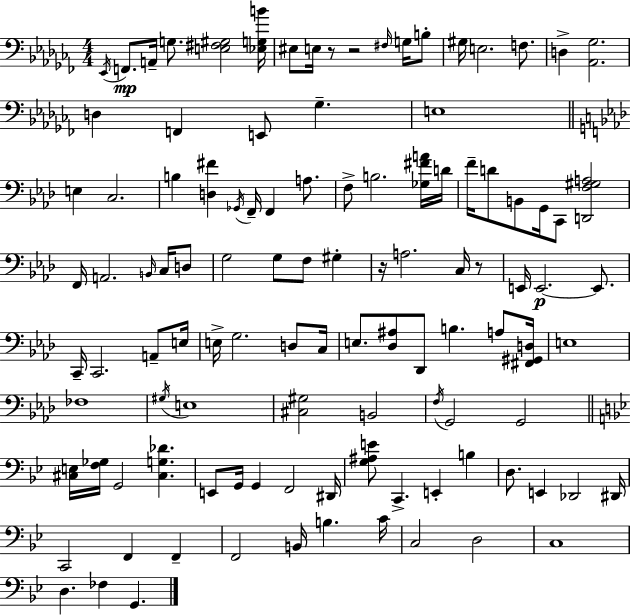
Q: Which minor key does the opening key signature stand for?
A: Ab minor